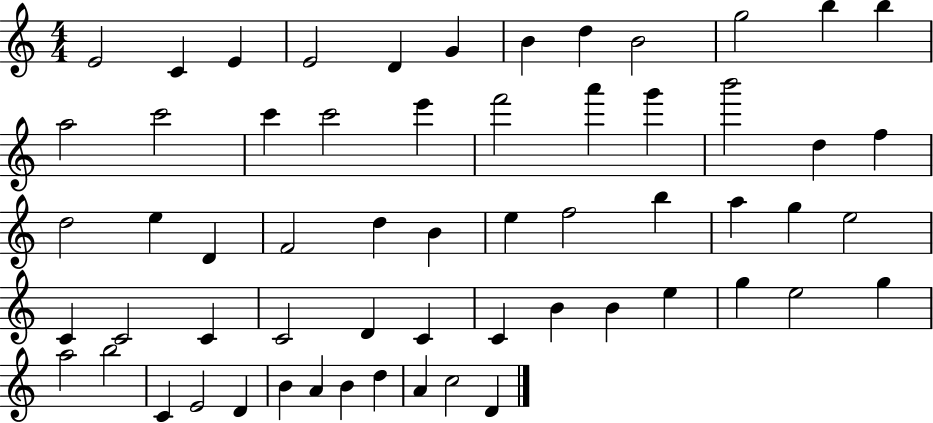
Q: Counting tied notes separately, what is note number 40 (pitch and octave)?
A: D4